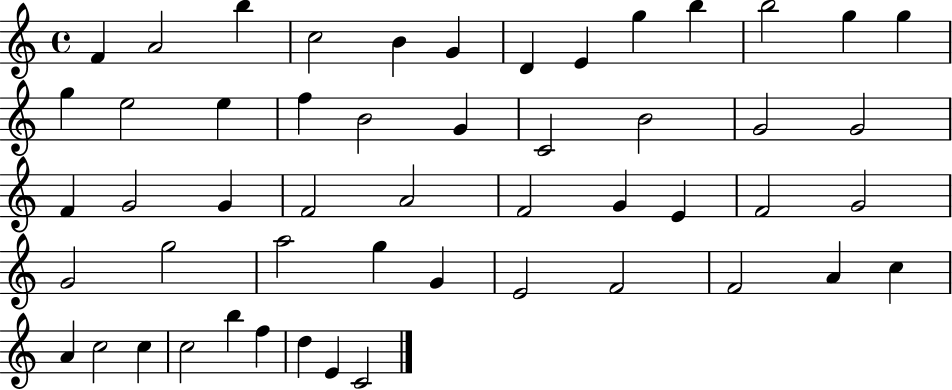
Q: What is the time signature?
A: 4/4